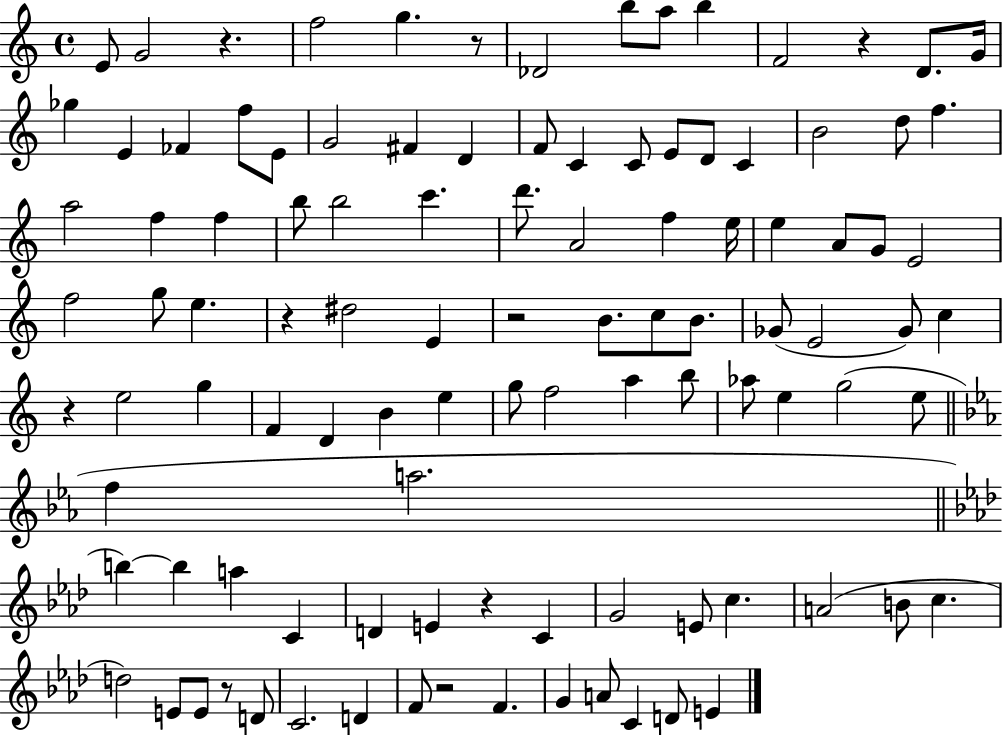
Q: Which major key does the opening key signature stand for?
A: C major